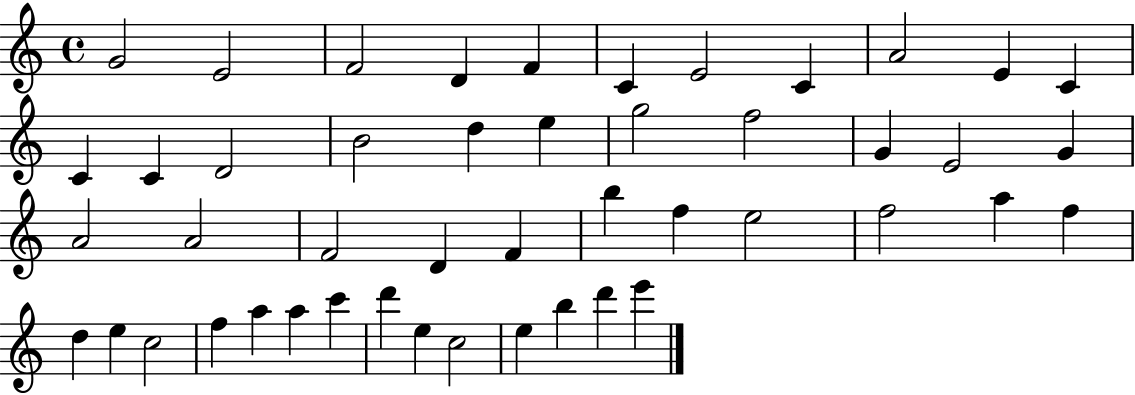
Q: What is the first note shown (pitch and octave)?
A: G4